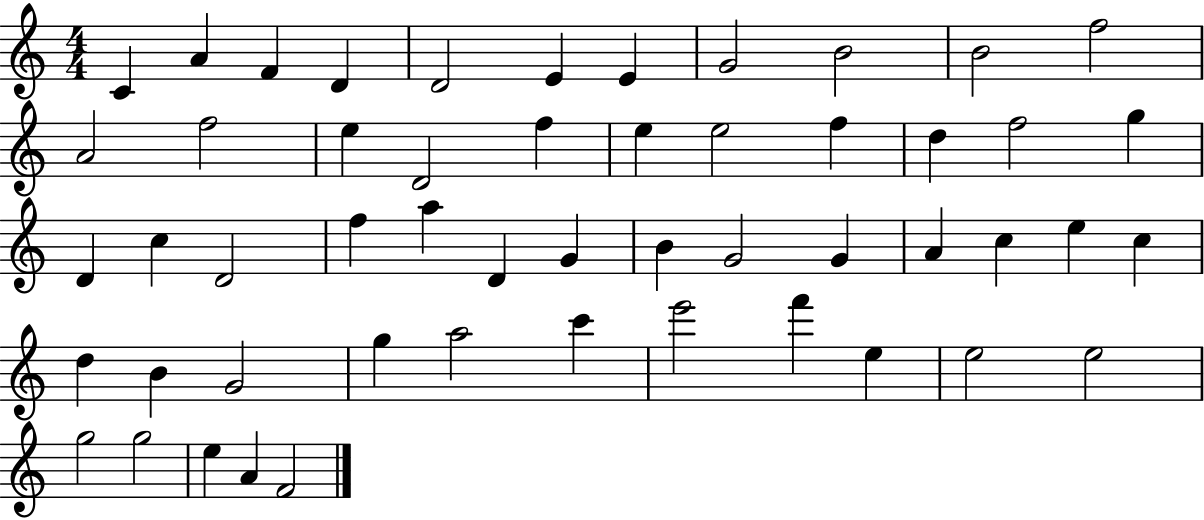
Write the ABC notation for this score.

X:1
T:
M:4/4
L:1/8
K:C
C2 A2 F2 D2 | D4 E2 E2 | G4 B4 | B4 f4 |
A4 f4 | e2 D4 f2 | e2 e4 f2 | d2 f4 g2 |
D2 c2 D4 | f2 a2 D2 G2 | B2 G4 G2 | A2 c2 e2 c2 |
d2 B2 G4 | g2 a4 c'2 | e'4 f'2 e2 | e4 e4 |
g4 g4 | e2 A2 F4 |]